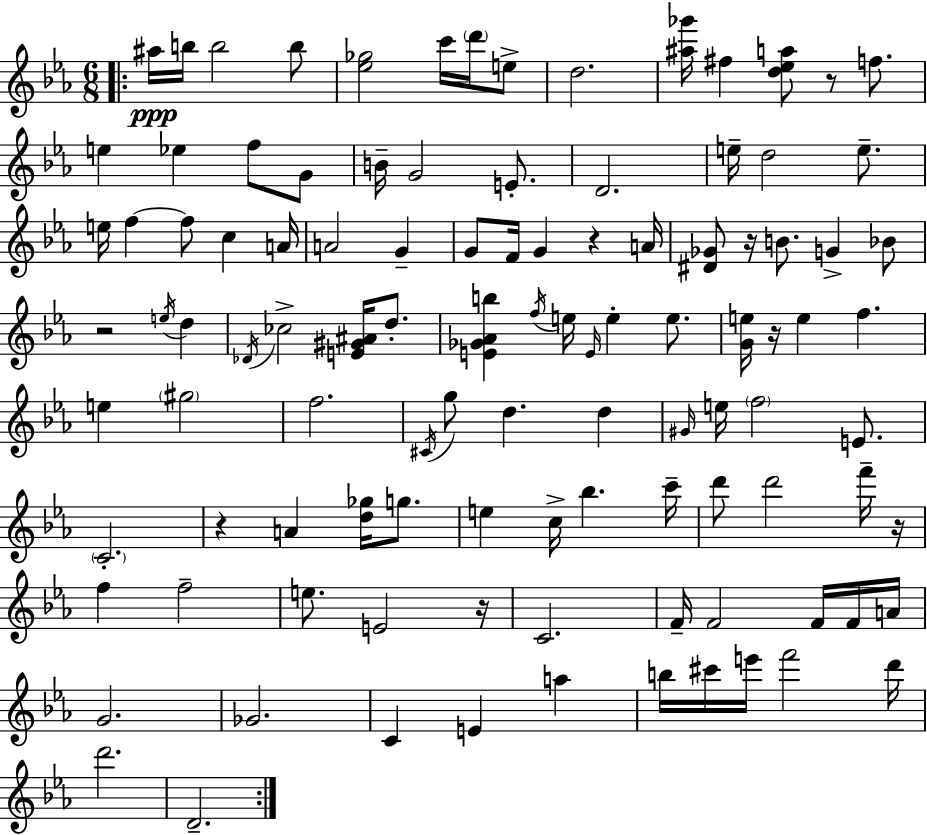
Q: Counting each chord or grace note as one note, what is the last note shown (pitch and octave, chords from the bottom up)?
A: D4